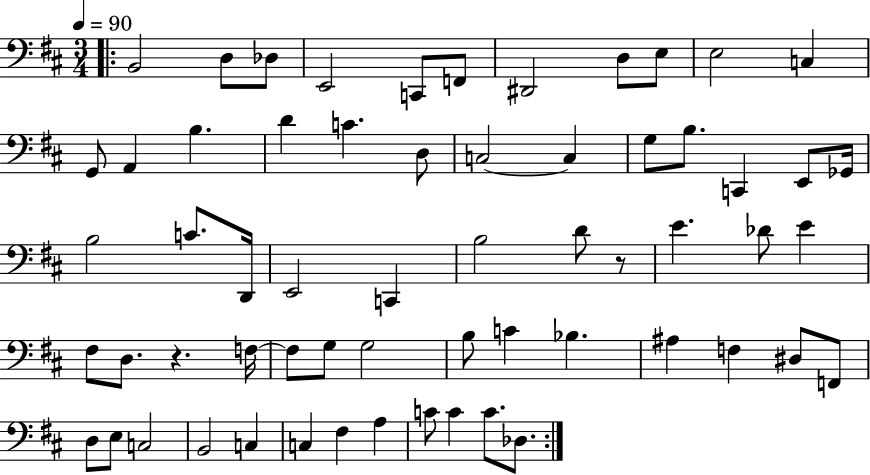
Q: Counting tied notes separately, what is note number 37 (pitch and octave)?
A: F3